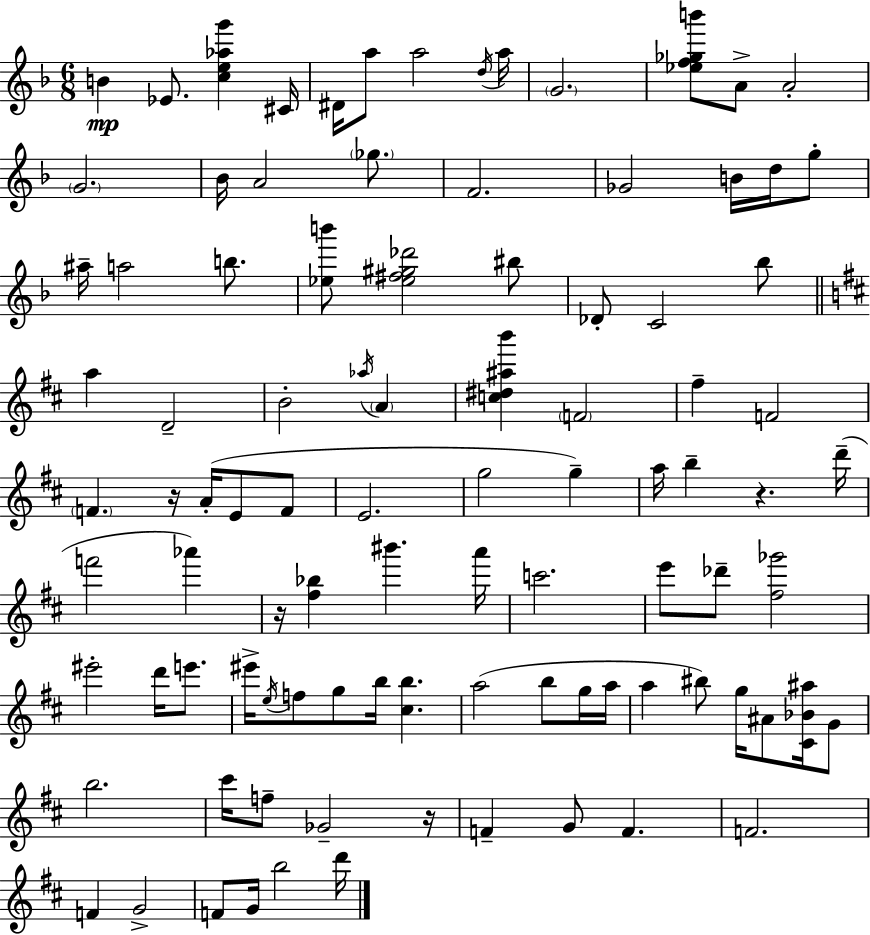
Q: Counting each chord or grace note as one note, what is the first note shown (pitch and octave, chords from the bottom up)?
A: B4